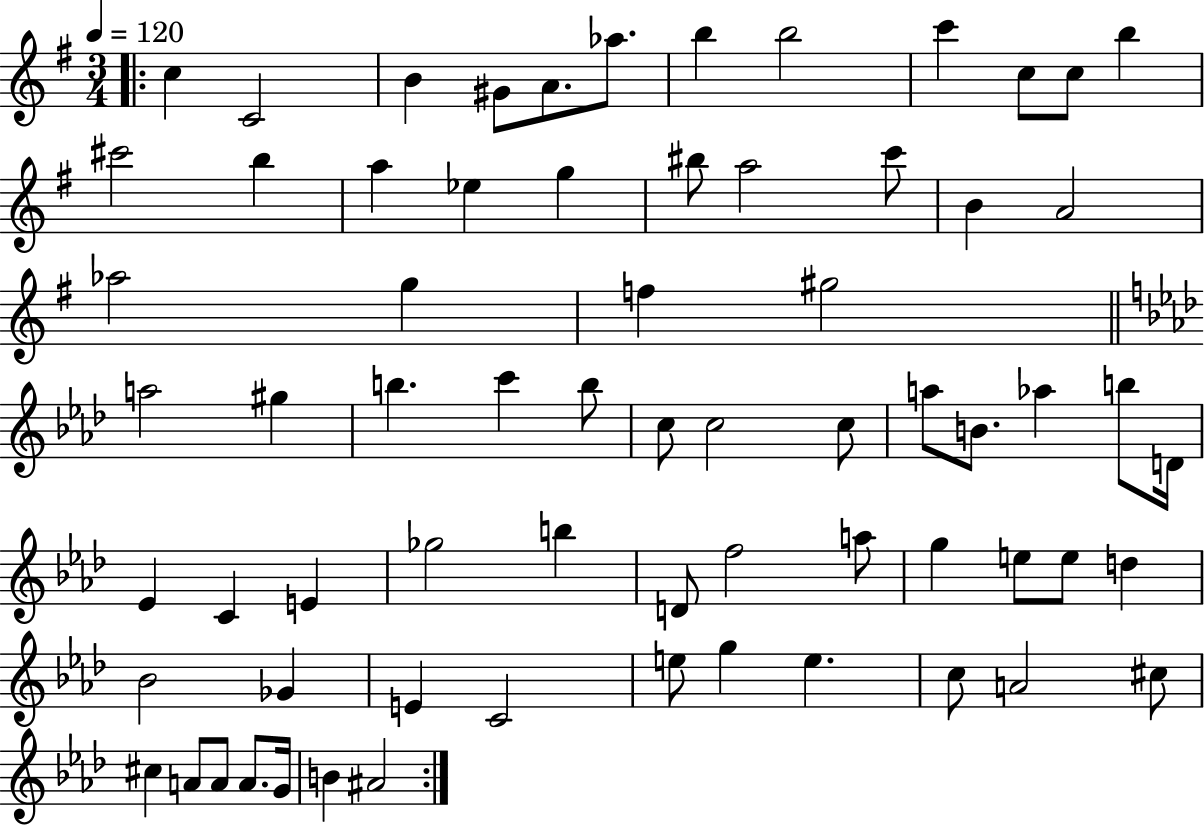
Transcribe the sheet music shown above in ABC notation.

X:1
T:
M:3/4
L:1/8
Q:1/4=120
K:G
|: c2 C4 | B2 ^G A3/2 _a3/2 | b2 b4 | c'2 c c b2 |
^c'4 b2 | a2 _e2 g2 | ^b a4 c' | B2 A4 |
_a4 g2 | =f2 ^g4 ||
K:Ab
=a4 ^g2 | =b3 c'2 =b | c c4 c | =a =B3/2 _a2 =b =D/2 |
E2 C2 =E2 | _g4 =b2 | =D f4 =a | g2 =e =e =d2 |
B4 _G2 | =E2 C4 | =e g2 =e3 | c =A4 ^c |
^c2 =A =A =A3/2 G/2 | =B2 ^A4 :|